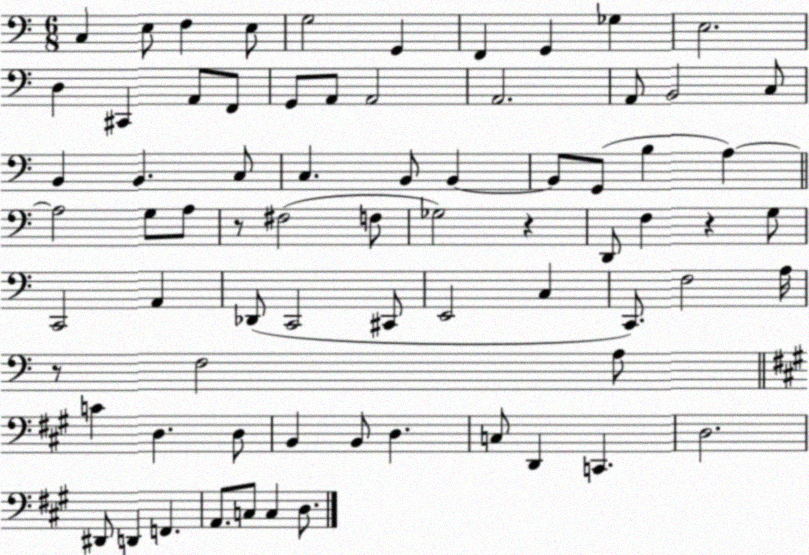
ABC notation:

X:1
T:
M:6/8
L:1/8
K:C clef=bass
C,2 E, F,2 E, | G,4 G,,2 | F,,2 G,,2 _G,2 | E,6 |
D,2 ^C,,2 A,, F,, | G,, A,, A,,4 | A,,6 | A,, B,,4 C, |
B,,2 B,,3 C, | C,3 B,, B,,2- | B,, (G,, B,2 A,2-) ||
K:C clef=bass
A,4 G, A, | z (^F,4 =F, | _G,4) z2 | D,, F,2 z2 G, |
C,,4 A,,2 | (_D,, C,,4 ^C,, | E,,4 C,2 | C,,3/2) F,4 A,/2 |
z F,4 A, ||
K:A clef=bass
=C2 D,3 D, | B,,2 B,, D,3 | =C, D,,2 =C,,3 | D,6 |
^D,, =D,,2 =F,,3 | A,,3/2 =C, =C,2 D,3/2 |]